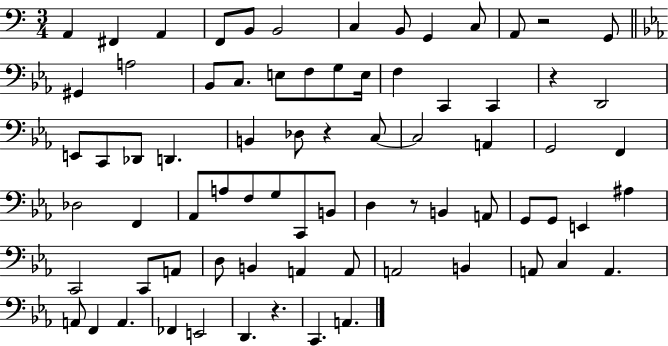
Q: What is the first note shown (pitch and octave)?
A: A2